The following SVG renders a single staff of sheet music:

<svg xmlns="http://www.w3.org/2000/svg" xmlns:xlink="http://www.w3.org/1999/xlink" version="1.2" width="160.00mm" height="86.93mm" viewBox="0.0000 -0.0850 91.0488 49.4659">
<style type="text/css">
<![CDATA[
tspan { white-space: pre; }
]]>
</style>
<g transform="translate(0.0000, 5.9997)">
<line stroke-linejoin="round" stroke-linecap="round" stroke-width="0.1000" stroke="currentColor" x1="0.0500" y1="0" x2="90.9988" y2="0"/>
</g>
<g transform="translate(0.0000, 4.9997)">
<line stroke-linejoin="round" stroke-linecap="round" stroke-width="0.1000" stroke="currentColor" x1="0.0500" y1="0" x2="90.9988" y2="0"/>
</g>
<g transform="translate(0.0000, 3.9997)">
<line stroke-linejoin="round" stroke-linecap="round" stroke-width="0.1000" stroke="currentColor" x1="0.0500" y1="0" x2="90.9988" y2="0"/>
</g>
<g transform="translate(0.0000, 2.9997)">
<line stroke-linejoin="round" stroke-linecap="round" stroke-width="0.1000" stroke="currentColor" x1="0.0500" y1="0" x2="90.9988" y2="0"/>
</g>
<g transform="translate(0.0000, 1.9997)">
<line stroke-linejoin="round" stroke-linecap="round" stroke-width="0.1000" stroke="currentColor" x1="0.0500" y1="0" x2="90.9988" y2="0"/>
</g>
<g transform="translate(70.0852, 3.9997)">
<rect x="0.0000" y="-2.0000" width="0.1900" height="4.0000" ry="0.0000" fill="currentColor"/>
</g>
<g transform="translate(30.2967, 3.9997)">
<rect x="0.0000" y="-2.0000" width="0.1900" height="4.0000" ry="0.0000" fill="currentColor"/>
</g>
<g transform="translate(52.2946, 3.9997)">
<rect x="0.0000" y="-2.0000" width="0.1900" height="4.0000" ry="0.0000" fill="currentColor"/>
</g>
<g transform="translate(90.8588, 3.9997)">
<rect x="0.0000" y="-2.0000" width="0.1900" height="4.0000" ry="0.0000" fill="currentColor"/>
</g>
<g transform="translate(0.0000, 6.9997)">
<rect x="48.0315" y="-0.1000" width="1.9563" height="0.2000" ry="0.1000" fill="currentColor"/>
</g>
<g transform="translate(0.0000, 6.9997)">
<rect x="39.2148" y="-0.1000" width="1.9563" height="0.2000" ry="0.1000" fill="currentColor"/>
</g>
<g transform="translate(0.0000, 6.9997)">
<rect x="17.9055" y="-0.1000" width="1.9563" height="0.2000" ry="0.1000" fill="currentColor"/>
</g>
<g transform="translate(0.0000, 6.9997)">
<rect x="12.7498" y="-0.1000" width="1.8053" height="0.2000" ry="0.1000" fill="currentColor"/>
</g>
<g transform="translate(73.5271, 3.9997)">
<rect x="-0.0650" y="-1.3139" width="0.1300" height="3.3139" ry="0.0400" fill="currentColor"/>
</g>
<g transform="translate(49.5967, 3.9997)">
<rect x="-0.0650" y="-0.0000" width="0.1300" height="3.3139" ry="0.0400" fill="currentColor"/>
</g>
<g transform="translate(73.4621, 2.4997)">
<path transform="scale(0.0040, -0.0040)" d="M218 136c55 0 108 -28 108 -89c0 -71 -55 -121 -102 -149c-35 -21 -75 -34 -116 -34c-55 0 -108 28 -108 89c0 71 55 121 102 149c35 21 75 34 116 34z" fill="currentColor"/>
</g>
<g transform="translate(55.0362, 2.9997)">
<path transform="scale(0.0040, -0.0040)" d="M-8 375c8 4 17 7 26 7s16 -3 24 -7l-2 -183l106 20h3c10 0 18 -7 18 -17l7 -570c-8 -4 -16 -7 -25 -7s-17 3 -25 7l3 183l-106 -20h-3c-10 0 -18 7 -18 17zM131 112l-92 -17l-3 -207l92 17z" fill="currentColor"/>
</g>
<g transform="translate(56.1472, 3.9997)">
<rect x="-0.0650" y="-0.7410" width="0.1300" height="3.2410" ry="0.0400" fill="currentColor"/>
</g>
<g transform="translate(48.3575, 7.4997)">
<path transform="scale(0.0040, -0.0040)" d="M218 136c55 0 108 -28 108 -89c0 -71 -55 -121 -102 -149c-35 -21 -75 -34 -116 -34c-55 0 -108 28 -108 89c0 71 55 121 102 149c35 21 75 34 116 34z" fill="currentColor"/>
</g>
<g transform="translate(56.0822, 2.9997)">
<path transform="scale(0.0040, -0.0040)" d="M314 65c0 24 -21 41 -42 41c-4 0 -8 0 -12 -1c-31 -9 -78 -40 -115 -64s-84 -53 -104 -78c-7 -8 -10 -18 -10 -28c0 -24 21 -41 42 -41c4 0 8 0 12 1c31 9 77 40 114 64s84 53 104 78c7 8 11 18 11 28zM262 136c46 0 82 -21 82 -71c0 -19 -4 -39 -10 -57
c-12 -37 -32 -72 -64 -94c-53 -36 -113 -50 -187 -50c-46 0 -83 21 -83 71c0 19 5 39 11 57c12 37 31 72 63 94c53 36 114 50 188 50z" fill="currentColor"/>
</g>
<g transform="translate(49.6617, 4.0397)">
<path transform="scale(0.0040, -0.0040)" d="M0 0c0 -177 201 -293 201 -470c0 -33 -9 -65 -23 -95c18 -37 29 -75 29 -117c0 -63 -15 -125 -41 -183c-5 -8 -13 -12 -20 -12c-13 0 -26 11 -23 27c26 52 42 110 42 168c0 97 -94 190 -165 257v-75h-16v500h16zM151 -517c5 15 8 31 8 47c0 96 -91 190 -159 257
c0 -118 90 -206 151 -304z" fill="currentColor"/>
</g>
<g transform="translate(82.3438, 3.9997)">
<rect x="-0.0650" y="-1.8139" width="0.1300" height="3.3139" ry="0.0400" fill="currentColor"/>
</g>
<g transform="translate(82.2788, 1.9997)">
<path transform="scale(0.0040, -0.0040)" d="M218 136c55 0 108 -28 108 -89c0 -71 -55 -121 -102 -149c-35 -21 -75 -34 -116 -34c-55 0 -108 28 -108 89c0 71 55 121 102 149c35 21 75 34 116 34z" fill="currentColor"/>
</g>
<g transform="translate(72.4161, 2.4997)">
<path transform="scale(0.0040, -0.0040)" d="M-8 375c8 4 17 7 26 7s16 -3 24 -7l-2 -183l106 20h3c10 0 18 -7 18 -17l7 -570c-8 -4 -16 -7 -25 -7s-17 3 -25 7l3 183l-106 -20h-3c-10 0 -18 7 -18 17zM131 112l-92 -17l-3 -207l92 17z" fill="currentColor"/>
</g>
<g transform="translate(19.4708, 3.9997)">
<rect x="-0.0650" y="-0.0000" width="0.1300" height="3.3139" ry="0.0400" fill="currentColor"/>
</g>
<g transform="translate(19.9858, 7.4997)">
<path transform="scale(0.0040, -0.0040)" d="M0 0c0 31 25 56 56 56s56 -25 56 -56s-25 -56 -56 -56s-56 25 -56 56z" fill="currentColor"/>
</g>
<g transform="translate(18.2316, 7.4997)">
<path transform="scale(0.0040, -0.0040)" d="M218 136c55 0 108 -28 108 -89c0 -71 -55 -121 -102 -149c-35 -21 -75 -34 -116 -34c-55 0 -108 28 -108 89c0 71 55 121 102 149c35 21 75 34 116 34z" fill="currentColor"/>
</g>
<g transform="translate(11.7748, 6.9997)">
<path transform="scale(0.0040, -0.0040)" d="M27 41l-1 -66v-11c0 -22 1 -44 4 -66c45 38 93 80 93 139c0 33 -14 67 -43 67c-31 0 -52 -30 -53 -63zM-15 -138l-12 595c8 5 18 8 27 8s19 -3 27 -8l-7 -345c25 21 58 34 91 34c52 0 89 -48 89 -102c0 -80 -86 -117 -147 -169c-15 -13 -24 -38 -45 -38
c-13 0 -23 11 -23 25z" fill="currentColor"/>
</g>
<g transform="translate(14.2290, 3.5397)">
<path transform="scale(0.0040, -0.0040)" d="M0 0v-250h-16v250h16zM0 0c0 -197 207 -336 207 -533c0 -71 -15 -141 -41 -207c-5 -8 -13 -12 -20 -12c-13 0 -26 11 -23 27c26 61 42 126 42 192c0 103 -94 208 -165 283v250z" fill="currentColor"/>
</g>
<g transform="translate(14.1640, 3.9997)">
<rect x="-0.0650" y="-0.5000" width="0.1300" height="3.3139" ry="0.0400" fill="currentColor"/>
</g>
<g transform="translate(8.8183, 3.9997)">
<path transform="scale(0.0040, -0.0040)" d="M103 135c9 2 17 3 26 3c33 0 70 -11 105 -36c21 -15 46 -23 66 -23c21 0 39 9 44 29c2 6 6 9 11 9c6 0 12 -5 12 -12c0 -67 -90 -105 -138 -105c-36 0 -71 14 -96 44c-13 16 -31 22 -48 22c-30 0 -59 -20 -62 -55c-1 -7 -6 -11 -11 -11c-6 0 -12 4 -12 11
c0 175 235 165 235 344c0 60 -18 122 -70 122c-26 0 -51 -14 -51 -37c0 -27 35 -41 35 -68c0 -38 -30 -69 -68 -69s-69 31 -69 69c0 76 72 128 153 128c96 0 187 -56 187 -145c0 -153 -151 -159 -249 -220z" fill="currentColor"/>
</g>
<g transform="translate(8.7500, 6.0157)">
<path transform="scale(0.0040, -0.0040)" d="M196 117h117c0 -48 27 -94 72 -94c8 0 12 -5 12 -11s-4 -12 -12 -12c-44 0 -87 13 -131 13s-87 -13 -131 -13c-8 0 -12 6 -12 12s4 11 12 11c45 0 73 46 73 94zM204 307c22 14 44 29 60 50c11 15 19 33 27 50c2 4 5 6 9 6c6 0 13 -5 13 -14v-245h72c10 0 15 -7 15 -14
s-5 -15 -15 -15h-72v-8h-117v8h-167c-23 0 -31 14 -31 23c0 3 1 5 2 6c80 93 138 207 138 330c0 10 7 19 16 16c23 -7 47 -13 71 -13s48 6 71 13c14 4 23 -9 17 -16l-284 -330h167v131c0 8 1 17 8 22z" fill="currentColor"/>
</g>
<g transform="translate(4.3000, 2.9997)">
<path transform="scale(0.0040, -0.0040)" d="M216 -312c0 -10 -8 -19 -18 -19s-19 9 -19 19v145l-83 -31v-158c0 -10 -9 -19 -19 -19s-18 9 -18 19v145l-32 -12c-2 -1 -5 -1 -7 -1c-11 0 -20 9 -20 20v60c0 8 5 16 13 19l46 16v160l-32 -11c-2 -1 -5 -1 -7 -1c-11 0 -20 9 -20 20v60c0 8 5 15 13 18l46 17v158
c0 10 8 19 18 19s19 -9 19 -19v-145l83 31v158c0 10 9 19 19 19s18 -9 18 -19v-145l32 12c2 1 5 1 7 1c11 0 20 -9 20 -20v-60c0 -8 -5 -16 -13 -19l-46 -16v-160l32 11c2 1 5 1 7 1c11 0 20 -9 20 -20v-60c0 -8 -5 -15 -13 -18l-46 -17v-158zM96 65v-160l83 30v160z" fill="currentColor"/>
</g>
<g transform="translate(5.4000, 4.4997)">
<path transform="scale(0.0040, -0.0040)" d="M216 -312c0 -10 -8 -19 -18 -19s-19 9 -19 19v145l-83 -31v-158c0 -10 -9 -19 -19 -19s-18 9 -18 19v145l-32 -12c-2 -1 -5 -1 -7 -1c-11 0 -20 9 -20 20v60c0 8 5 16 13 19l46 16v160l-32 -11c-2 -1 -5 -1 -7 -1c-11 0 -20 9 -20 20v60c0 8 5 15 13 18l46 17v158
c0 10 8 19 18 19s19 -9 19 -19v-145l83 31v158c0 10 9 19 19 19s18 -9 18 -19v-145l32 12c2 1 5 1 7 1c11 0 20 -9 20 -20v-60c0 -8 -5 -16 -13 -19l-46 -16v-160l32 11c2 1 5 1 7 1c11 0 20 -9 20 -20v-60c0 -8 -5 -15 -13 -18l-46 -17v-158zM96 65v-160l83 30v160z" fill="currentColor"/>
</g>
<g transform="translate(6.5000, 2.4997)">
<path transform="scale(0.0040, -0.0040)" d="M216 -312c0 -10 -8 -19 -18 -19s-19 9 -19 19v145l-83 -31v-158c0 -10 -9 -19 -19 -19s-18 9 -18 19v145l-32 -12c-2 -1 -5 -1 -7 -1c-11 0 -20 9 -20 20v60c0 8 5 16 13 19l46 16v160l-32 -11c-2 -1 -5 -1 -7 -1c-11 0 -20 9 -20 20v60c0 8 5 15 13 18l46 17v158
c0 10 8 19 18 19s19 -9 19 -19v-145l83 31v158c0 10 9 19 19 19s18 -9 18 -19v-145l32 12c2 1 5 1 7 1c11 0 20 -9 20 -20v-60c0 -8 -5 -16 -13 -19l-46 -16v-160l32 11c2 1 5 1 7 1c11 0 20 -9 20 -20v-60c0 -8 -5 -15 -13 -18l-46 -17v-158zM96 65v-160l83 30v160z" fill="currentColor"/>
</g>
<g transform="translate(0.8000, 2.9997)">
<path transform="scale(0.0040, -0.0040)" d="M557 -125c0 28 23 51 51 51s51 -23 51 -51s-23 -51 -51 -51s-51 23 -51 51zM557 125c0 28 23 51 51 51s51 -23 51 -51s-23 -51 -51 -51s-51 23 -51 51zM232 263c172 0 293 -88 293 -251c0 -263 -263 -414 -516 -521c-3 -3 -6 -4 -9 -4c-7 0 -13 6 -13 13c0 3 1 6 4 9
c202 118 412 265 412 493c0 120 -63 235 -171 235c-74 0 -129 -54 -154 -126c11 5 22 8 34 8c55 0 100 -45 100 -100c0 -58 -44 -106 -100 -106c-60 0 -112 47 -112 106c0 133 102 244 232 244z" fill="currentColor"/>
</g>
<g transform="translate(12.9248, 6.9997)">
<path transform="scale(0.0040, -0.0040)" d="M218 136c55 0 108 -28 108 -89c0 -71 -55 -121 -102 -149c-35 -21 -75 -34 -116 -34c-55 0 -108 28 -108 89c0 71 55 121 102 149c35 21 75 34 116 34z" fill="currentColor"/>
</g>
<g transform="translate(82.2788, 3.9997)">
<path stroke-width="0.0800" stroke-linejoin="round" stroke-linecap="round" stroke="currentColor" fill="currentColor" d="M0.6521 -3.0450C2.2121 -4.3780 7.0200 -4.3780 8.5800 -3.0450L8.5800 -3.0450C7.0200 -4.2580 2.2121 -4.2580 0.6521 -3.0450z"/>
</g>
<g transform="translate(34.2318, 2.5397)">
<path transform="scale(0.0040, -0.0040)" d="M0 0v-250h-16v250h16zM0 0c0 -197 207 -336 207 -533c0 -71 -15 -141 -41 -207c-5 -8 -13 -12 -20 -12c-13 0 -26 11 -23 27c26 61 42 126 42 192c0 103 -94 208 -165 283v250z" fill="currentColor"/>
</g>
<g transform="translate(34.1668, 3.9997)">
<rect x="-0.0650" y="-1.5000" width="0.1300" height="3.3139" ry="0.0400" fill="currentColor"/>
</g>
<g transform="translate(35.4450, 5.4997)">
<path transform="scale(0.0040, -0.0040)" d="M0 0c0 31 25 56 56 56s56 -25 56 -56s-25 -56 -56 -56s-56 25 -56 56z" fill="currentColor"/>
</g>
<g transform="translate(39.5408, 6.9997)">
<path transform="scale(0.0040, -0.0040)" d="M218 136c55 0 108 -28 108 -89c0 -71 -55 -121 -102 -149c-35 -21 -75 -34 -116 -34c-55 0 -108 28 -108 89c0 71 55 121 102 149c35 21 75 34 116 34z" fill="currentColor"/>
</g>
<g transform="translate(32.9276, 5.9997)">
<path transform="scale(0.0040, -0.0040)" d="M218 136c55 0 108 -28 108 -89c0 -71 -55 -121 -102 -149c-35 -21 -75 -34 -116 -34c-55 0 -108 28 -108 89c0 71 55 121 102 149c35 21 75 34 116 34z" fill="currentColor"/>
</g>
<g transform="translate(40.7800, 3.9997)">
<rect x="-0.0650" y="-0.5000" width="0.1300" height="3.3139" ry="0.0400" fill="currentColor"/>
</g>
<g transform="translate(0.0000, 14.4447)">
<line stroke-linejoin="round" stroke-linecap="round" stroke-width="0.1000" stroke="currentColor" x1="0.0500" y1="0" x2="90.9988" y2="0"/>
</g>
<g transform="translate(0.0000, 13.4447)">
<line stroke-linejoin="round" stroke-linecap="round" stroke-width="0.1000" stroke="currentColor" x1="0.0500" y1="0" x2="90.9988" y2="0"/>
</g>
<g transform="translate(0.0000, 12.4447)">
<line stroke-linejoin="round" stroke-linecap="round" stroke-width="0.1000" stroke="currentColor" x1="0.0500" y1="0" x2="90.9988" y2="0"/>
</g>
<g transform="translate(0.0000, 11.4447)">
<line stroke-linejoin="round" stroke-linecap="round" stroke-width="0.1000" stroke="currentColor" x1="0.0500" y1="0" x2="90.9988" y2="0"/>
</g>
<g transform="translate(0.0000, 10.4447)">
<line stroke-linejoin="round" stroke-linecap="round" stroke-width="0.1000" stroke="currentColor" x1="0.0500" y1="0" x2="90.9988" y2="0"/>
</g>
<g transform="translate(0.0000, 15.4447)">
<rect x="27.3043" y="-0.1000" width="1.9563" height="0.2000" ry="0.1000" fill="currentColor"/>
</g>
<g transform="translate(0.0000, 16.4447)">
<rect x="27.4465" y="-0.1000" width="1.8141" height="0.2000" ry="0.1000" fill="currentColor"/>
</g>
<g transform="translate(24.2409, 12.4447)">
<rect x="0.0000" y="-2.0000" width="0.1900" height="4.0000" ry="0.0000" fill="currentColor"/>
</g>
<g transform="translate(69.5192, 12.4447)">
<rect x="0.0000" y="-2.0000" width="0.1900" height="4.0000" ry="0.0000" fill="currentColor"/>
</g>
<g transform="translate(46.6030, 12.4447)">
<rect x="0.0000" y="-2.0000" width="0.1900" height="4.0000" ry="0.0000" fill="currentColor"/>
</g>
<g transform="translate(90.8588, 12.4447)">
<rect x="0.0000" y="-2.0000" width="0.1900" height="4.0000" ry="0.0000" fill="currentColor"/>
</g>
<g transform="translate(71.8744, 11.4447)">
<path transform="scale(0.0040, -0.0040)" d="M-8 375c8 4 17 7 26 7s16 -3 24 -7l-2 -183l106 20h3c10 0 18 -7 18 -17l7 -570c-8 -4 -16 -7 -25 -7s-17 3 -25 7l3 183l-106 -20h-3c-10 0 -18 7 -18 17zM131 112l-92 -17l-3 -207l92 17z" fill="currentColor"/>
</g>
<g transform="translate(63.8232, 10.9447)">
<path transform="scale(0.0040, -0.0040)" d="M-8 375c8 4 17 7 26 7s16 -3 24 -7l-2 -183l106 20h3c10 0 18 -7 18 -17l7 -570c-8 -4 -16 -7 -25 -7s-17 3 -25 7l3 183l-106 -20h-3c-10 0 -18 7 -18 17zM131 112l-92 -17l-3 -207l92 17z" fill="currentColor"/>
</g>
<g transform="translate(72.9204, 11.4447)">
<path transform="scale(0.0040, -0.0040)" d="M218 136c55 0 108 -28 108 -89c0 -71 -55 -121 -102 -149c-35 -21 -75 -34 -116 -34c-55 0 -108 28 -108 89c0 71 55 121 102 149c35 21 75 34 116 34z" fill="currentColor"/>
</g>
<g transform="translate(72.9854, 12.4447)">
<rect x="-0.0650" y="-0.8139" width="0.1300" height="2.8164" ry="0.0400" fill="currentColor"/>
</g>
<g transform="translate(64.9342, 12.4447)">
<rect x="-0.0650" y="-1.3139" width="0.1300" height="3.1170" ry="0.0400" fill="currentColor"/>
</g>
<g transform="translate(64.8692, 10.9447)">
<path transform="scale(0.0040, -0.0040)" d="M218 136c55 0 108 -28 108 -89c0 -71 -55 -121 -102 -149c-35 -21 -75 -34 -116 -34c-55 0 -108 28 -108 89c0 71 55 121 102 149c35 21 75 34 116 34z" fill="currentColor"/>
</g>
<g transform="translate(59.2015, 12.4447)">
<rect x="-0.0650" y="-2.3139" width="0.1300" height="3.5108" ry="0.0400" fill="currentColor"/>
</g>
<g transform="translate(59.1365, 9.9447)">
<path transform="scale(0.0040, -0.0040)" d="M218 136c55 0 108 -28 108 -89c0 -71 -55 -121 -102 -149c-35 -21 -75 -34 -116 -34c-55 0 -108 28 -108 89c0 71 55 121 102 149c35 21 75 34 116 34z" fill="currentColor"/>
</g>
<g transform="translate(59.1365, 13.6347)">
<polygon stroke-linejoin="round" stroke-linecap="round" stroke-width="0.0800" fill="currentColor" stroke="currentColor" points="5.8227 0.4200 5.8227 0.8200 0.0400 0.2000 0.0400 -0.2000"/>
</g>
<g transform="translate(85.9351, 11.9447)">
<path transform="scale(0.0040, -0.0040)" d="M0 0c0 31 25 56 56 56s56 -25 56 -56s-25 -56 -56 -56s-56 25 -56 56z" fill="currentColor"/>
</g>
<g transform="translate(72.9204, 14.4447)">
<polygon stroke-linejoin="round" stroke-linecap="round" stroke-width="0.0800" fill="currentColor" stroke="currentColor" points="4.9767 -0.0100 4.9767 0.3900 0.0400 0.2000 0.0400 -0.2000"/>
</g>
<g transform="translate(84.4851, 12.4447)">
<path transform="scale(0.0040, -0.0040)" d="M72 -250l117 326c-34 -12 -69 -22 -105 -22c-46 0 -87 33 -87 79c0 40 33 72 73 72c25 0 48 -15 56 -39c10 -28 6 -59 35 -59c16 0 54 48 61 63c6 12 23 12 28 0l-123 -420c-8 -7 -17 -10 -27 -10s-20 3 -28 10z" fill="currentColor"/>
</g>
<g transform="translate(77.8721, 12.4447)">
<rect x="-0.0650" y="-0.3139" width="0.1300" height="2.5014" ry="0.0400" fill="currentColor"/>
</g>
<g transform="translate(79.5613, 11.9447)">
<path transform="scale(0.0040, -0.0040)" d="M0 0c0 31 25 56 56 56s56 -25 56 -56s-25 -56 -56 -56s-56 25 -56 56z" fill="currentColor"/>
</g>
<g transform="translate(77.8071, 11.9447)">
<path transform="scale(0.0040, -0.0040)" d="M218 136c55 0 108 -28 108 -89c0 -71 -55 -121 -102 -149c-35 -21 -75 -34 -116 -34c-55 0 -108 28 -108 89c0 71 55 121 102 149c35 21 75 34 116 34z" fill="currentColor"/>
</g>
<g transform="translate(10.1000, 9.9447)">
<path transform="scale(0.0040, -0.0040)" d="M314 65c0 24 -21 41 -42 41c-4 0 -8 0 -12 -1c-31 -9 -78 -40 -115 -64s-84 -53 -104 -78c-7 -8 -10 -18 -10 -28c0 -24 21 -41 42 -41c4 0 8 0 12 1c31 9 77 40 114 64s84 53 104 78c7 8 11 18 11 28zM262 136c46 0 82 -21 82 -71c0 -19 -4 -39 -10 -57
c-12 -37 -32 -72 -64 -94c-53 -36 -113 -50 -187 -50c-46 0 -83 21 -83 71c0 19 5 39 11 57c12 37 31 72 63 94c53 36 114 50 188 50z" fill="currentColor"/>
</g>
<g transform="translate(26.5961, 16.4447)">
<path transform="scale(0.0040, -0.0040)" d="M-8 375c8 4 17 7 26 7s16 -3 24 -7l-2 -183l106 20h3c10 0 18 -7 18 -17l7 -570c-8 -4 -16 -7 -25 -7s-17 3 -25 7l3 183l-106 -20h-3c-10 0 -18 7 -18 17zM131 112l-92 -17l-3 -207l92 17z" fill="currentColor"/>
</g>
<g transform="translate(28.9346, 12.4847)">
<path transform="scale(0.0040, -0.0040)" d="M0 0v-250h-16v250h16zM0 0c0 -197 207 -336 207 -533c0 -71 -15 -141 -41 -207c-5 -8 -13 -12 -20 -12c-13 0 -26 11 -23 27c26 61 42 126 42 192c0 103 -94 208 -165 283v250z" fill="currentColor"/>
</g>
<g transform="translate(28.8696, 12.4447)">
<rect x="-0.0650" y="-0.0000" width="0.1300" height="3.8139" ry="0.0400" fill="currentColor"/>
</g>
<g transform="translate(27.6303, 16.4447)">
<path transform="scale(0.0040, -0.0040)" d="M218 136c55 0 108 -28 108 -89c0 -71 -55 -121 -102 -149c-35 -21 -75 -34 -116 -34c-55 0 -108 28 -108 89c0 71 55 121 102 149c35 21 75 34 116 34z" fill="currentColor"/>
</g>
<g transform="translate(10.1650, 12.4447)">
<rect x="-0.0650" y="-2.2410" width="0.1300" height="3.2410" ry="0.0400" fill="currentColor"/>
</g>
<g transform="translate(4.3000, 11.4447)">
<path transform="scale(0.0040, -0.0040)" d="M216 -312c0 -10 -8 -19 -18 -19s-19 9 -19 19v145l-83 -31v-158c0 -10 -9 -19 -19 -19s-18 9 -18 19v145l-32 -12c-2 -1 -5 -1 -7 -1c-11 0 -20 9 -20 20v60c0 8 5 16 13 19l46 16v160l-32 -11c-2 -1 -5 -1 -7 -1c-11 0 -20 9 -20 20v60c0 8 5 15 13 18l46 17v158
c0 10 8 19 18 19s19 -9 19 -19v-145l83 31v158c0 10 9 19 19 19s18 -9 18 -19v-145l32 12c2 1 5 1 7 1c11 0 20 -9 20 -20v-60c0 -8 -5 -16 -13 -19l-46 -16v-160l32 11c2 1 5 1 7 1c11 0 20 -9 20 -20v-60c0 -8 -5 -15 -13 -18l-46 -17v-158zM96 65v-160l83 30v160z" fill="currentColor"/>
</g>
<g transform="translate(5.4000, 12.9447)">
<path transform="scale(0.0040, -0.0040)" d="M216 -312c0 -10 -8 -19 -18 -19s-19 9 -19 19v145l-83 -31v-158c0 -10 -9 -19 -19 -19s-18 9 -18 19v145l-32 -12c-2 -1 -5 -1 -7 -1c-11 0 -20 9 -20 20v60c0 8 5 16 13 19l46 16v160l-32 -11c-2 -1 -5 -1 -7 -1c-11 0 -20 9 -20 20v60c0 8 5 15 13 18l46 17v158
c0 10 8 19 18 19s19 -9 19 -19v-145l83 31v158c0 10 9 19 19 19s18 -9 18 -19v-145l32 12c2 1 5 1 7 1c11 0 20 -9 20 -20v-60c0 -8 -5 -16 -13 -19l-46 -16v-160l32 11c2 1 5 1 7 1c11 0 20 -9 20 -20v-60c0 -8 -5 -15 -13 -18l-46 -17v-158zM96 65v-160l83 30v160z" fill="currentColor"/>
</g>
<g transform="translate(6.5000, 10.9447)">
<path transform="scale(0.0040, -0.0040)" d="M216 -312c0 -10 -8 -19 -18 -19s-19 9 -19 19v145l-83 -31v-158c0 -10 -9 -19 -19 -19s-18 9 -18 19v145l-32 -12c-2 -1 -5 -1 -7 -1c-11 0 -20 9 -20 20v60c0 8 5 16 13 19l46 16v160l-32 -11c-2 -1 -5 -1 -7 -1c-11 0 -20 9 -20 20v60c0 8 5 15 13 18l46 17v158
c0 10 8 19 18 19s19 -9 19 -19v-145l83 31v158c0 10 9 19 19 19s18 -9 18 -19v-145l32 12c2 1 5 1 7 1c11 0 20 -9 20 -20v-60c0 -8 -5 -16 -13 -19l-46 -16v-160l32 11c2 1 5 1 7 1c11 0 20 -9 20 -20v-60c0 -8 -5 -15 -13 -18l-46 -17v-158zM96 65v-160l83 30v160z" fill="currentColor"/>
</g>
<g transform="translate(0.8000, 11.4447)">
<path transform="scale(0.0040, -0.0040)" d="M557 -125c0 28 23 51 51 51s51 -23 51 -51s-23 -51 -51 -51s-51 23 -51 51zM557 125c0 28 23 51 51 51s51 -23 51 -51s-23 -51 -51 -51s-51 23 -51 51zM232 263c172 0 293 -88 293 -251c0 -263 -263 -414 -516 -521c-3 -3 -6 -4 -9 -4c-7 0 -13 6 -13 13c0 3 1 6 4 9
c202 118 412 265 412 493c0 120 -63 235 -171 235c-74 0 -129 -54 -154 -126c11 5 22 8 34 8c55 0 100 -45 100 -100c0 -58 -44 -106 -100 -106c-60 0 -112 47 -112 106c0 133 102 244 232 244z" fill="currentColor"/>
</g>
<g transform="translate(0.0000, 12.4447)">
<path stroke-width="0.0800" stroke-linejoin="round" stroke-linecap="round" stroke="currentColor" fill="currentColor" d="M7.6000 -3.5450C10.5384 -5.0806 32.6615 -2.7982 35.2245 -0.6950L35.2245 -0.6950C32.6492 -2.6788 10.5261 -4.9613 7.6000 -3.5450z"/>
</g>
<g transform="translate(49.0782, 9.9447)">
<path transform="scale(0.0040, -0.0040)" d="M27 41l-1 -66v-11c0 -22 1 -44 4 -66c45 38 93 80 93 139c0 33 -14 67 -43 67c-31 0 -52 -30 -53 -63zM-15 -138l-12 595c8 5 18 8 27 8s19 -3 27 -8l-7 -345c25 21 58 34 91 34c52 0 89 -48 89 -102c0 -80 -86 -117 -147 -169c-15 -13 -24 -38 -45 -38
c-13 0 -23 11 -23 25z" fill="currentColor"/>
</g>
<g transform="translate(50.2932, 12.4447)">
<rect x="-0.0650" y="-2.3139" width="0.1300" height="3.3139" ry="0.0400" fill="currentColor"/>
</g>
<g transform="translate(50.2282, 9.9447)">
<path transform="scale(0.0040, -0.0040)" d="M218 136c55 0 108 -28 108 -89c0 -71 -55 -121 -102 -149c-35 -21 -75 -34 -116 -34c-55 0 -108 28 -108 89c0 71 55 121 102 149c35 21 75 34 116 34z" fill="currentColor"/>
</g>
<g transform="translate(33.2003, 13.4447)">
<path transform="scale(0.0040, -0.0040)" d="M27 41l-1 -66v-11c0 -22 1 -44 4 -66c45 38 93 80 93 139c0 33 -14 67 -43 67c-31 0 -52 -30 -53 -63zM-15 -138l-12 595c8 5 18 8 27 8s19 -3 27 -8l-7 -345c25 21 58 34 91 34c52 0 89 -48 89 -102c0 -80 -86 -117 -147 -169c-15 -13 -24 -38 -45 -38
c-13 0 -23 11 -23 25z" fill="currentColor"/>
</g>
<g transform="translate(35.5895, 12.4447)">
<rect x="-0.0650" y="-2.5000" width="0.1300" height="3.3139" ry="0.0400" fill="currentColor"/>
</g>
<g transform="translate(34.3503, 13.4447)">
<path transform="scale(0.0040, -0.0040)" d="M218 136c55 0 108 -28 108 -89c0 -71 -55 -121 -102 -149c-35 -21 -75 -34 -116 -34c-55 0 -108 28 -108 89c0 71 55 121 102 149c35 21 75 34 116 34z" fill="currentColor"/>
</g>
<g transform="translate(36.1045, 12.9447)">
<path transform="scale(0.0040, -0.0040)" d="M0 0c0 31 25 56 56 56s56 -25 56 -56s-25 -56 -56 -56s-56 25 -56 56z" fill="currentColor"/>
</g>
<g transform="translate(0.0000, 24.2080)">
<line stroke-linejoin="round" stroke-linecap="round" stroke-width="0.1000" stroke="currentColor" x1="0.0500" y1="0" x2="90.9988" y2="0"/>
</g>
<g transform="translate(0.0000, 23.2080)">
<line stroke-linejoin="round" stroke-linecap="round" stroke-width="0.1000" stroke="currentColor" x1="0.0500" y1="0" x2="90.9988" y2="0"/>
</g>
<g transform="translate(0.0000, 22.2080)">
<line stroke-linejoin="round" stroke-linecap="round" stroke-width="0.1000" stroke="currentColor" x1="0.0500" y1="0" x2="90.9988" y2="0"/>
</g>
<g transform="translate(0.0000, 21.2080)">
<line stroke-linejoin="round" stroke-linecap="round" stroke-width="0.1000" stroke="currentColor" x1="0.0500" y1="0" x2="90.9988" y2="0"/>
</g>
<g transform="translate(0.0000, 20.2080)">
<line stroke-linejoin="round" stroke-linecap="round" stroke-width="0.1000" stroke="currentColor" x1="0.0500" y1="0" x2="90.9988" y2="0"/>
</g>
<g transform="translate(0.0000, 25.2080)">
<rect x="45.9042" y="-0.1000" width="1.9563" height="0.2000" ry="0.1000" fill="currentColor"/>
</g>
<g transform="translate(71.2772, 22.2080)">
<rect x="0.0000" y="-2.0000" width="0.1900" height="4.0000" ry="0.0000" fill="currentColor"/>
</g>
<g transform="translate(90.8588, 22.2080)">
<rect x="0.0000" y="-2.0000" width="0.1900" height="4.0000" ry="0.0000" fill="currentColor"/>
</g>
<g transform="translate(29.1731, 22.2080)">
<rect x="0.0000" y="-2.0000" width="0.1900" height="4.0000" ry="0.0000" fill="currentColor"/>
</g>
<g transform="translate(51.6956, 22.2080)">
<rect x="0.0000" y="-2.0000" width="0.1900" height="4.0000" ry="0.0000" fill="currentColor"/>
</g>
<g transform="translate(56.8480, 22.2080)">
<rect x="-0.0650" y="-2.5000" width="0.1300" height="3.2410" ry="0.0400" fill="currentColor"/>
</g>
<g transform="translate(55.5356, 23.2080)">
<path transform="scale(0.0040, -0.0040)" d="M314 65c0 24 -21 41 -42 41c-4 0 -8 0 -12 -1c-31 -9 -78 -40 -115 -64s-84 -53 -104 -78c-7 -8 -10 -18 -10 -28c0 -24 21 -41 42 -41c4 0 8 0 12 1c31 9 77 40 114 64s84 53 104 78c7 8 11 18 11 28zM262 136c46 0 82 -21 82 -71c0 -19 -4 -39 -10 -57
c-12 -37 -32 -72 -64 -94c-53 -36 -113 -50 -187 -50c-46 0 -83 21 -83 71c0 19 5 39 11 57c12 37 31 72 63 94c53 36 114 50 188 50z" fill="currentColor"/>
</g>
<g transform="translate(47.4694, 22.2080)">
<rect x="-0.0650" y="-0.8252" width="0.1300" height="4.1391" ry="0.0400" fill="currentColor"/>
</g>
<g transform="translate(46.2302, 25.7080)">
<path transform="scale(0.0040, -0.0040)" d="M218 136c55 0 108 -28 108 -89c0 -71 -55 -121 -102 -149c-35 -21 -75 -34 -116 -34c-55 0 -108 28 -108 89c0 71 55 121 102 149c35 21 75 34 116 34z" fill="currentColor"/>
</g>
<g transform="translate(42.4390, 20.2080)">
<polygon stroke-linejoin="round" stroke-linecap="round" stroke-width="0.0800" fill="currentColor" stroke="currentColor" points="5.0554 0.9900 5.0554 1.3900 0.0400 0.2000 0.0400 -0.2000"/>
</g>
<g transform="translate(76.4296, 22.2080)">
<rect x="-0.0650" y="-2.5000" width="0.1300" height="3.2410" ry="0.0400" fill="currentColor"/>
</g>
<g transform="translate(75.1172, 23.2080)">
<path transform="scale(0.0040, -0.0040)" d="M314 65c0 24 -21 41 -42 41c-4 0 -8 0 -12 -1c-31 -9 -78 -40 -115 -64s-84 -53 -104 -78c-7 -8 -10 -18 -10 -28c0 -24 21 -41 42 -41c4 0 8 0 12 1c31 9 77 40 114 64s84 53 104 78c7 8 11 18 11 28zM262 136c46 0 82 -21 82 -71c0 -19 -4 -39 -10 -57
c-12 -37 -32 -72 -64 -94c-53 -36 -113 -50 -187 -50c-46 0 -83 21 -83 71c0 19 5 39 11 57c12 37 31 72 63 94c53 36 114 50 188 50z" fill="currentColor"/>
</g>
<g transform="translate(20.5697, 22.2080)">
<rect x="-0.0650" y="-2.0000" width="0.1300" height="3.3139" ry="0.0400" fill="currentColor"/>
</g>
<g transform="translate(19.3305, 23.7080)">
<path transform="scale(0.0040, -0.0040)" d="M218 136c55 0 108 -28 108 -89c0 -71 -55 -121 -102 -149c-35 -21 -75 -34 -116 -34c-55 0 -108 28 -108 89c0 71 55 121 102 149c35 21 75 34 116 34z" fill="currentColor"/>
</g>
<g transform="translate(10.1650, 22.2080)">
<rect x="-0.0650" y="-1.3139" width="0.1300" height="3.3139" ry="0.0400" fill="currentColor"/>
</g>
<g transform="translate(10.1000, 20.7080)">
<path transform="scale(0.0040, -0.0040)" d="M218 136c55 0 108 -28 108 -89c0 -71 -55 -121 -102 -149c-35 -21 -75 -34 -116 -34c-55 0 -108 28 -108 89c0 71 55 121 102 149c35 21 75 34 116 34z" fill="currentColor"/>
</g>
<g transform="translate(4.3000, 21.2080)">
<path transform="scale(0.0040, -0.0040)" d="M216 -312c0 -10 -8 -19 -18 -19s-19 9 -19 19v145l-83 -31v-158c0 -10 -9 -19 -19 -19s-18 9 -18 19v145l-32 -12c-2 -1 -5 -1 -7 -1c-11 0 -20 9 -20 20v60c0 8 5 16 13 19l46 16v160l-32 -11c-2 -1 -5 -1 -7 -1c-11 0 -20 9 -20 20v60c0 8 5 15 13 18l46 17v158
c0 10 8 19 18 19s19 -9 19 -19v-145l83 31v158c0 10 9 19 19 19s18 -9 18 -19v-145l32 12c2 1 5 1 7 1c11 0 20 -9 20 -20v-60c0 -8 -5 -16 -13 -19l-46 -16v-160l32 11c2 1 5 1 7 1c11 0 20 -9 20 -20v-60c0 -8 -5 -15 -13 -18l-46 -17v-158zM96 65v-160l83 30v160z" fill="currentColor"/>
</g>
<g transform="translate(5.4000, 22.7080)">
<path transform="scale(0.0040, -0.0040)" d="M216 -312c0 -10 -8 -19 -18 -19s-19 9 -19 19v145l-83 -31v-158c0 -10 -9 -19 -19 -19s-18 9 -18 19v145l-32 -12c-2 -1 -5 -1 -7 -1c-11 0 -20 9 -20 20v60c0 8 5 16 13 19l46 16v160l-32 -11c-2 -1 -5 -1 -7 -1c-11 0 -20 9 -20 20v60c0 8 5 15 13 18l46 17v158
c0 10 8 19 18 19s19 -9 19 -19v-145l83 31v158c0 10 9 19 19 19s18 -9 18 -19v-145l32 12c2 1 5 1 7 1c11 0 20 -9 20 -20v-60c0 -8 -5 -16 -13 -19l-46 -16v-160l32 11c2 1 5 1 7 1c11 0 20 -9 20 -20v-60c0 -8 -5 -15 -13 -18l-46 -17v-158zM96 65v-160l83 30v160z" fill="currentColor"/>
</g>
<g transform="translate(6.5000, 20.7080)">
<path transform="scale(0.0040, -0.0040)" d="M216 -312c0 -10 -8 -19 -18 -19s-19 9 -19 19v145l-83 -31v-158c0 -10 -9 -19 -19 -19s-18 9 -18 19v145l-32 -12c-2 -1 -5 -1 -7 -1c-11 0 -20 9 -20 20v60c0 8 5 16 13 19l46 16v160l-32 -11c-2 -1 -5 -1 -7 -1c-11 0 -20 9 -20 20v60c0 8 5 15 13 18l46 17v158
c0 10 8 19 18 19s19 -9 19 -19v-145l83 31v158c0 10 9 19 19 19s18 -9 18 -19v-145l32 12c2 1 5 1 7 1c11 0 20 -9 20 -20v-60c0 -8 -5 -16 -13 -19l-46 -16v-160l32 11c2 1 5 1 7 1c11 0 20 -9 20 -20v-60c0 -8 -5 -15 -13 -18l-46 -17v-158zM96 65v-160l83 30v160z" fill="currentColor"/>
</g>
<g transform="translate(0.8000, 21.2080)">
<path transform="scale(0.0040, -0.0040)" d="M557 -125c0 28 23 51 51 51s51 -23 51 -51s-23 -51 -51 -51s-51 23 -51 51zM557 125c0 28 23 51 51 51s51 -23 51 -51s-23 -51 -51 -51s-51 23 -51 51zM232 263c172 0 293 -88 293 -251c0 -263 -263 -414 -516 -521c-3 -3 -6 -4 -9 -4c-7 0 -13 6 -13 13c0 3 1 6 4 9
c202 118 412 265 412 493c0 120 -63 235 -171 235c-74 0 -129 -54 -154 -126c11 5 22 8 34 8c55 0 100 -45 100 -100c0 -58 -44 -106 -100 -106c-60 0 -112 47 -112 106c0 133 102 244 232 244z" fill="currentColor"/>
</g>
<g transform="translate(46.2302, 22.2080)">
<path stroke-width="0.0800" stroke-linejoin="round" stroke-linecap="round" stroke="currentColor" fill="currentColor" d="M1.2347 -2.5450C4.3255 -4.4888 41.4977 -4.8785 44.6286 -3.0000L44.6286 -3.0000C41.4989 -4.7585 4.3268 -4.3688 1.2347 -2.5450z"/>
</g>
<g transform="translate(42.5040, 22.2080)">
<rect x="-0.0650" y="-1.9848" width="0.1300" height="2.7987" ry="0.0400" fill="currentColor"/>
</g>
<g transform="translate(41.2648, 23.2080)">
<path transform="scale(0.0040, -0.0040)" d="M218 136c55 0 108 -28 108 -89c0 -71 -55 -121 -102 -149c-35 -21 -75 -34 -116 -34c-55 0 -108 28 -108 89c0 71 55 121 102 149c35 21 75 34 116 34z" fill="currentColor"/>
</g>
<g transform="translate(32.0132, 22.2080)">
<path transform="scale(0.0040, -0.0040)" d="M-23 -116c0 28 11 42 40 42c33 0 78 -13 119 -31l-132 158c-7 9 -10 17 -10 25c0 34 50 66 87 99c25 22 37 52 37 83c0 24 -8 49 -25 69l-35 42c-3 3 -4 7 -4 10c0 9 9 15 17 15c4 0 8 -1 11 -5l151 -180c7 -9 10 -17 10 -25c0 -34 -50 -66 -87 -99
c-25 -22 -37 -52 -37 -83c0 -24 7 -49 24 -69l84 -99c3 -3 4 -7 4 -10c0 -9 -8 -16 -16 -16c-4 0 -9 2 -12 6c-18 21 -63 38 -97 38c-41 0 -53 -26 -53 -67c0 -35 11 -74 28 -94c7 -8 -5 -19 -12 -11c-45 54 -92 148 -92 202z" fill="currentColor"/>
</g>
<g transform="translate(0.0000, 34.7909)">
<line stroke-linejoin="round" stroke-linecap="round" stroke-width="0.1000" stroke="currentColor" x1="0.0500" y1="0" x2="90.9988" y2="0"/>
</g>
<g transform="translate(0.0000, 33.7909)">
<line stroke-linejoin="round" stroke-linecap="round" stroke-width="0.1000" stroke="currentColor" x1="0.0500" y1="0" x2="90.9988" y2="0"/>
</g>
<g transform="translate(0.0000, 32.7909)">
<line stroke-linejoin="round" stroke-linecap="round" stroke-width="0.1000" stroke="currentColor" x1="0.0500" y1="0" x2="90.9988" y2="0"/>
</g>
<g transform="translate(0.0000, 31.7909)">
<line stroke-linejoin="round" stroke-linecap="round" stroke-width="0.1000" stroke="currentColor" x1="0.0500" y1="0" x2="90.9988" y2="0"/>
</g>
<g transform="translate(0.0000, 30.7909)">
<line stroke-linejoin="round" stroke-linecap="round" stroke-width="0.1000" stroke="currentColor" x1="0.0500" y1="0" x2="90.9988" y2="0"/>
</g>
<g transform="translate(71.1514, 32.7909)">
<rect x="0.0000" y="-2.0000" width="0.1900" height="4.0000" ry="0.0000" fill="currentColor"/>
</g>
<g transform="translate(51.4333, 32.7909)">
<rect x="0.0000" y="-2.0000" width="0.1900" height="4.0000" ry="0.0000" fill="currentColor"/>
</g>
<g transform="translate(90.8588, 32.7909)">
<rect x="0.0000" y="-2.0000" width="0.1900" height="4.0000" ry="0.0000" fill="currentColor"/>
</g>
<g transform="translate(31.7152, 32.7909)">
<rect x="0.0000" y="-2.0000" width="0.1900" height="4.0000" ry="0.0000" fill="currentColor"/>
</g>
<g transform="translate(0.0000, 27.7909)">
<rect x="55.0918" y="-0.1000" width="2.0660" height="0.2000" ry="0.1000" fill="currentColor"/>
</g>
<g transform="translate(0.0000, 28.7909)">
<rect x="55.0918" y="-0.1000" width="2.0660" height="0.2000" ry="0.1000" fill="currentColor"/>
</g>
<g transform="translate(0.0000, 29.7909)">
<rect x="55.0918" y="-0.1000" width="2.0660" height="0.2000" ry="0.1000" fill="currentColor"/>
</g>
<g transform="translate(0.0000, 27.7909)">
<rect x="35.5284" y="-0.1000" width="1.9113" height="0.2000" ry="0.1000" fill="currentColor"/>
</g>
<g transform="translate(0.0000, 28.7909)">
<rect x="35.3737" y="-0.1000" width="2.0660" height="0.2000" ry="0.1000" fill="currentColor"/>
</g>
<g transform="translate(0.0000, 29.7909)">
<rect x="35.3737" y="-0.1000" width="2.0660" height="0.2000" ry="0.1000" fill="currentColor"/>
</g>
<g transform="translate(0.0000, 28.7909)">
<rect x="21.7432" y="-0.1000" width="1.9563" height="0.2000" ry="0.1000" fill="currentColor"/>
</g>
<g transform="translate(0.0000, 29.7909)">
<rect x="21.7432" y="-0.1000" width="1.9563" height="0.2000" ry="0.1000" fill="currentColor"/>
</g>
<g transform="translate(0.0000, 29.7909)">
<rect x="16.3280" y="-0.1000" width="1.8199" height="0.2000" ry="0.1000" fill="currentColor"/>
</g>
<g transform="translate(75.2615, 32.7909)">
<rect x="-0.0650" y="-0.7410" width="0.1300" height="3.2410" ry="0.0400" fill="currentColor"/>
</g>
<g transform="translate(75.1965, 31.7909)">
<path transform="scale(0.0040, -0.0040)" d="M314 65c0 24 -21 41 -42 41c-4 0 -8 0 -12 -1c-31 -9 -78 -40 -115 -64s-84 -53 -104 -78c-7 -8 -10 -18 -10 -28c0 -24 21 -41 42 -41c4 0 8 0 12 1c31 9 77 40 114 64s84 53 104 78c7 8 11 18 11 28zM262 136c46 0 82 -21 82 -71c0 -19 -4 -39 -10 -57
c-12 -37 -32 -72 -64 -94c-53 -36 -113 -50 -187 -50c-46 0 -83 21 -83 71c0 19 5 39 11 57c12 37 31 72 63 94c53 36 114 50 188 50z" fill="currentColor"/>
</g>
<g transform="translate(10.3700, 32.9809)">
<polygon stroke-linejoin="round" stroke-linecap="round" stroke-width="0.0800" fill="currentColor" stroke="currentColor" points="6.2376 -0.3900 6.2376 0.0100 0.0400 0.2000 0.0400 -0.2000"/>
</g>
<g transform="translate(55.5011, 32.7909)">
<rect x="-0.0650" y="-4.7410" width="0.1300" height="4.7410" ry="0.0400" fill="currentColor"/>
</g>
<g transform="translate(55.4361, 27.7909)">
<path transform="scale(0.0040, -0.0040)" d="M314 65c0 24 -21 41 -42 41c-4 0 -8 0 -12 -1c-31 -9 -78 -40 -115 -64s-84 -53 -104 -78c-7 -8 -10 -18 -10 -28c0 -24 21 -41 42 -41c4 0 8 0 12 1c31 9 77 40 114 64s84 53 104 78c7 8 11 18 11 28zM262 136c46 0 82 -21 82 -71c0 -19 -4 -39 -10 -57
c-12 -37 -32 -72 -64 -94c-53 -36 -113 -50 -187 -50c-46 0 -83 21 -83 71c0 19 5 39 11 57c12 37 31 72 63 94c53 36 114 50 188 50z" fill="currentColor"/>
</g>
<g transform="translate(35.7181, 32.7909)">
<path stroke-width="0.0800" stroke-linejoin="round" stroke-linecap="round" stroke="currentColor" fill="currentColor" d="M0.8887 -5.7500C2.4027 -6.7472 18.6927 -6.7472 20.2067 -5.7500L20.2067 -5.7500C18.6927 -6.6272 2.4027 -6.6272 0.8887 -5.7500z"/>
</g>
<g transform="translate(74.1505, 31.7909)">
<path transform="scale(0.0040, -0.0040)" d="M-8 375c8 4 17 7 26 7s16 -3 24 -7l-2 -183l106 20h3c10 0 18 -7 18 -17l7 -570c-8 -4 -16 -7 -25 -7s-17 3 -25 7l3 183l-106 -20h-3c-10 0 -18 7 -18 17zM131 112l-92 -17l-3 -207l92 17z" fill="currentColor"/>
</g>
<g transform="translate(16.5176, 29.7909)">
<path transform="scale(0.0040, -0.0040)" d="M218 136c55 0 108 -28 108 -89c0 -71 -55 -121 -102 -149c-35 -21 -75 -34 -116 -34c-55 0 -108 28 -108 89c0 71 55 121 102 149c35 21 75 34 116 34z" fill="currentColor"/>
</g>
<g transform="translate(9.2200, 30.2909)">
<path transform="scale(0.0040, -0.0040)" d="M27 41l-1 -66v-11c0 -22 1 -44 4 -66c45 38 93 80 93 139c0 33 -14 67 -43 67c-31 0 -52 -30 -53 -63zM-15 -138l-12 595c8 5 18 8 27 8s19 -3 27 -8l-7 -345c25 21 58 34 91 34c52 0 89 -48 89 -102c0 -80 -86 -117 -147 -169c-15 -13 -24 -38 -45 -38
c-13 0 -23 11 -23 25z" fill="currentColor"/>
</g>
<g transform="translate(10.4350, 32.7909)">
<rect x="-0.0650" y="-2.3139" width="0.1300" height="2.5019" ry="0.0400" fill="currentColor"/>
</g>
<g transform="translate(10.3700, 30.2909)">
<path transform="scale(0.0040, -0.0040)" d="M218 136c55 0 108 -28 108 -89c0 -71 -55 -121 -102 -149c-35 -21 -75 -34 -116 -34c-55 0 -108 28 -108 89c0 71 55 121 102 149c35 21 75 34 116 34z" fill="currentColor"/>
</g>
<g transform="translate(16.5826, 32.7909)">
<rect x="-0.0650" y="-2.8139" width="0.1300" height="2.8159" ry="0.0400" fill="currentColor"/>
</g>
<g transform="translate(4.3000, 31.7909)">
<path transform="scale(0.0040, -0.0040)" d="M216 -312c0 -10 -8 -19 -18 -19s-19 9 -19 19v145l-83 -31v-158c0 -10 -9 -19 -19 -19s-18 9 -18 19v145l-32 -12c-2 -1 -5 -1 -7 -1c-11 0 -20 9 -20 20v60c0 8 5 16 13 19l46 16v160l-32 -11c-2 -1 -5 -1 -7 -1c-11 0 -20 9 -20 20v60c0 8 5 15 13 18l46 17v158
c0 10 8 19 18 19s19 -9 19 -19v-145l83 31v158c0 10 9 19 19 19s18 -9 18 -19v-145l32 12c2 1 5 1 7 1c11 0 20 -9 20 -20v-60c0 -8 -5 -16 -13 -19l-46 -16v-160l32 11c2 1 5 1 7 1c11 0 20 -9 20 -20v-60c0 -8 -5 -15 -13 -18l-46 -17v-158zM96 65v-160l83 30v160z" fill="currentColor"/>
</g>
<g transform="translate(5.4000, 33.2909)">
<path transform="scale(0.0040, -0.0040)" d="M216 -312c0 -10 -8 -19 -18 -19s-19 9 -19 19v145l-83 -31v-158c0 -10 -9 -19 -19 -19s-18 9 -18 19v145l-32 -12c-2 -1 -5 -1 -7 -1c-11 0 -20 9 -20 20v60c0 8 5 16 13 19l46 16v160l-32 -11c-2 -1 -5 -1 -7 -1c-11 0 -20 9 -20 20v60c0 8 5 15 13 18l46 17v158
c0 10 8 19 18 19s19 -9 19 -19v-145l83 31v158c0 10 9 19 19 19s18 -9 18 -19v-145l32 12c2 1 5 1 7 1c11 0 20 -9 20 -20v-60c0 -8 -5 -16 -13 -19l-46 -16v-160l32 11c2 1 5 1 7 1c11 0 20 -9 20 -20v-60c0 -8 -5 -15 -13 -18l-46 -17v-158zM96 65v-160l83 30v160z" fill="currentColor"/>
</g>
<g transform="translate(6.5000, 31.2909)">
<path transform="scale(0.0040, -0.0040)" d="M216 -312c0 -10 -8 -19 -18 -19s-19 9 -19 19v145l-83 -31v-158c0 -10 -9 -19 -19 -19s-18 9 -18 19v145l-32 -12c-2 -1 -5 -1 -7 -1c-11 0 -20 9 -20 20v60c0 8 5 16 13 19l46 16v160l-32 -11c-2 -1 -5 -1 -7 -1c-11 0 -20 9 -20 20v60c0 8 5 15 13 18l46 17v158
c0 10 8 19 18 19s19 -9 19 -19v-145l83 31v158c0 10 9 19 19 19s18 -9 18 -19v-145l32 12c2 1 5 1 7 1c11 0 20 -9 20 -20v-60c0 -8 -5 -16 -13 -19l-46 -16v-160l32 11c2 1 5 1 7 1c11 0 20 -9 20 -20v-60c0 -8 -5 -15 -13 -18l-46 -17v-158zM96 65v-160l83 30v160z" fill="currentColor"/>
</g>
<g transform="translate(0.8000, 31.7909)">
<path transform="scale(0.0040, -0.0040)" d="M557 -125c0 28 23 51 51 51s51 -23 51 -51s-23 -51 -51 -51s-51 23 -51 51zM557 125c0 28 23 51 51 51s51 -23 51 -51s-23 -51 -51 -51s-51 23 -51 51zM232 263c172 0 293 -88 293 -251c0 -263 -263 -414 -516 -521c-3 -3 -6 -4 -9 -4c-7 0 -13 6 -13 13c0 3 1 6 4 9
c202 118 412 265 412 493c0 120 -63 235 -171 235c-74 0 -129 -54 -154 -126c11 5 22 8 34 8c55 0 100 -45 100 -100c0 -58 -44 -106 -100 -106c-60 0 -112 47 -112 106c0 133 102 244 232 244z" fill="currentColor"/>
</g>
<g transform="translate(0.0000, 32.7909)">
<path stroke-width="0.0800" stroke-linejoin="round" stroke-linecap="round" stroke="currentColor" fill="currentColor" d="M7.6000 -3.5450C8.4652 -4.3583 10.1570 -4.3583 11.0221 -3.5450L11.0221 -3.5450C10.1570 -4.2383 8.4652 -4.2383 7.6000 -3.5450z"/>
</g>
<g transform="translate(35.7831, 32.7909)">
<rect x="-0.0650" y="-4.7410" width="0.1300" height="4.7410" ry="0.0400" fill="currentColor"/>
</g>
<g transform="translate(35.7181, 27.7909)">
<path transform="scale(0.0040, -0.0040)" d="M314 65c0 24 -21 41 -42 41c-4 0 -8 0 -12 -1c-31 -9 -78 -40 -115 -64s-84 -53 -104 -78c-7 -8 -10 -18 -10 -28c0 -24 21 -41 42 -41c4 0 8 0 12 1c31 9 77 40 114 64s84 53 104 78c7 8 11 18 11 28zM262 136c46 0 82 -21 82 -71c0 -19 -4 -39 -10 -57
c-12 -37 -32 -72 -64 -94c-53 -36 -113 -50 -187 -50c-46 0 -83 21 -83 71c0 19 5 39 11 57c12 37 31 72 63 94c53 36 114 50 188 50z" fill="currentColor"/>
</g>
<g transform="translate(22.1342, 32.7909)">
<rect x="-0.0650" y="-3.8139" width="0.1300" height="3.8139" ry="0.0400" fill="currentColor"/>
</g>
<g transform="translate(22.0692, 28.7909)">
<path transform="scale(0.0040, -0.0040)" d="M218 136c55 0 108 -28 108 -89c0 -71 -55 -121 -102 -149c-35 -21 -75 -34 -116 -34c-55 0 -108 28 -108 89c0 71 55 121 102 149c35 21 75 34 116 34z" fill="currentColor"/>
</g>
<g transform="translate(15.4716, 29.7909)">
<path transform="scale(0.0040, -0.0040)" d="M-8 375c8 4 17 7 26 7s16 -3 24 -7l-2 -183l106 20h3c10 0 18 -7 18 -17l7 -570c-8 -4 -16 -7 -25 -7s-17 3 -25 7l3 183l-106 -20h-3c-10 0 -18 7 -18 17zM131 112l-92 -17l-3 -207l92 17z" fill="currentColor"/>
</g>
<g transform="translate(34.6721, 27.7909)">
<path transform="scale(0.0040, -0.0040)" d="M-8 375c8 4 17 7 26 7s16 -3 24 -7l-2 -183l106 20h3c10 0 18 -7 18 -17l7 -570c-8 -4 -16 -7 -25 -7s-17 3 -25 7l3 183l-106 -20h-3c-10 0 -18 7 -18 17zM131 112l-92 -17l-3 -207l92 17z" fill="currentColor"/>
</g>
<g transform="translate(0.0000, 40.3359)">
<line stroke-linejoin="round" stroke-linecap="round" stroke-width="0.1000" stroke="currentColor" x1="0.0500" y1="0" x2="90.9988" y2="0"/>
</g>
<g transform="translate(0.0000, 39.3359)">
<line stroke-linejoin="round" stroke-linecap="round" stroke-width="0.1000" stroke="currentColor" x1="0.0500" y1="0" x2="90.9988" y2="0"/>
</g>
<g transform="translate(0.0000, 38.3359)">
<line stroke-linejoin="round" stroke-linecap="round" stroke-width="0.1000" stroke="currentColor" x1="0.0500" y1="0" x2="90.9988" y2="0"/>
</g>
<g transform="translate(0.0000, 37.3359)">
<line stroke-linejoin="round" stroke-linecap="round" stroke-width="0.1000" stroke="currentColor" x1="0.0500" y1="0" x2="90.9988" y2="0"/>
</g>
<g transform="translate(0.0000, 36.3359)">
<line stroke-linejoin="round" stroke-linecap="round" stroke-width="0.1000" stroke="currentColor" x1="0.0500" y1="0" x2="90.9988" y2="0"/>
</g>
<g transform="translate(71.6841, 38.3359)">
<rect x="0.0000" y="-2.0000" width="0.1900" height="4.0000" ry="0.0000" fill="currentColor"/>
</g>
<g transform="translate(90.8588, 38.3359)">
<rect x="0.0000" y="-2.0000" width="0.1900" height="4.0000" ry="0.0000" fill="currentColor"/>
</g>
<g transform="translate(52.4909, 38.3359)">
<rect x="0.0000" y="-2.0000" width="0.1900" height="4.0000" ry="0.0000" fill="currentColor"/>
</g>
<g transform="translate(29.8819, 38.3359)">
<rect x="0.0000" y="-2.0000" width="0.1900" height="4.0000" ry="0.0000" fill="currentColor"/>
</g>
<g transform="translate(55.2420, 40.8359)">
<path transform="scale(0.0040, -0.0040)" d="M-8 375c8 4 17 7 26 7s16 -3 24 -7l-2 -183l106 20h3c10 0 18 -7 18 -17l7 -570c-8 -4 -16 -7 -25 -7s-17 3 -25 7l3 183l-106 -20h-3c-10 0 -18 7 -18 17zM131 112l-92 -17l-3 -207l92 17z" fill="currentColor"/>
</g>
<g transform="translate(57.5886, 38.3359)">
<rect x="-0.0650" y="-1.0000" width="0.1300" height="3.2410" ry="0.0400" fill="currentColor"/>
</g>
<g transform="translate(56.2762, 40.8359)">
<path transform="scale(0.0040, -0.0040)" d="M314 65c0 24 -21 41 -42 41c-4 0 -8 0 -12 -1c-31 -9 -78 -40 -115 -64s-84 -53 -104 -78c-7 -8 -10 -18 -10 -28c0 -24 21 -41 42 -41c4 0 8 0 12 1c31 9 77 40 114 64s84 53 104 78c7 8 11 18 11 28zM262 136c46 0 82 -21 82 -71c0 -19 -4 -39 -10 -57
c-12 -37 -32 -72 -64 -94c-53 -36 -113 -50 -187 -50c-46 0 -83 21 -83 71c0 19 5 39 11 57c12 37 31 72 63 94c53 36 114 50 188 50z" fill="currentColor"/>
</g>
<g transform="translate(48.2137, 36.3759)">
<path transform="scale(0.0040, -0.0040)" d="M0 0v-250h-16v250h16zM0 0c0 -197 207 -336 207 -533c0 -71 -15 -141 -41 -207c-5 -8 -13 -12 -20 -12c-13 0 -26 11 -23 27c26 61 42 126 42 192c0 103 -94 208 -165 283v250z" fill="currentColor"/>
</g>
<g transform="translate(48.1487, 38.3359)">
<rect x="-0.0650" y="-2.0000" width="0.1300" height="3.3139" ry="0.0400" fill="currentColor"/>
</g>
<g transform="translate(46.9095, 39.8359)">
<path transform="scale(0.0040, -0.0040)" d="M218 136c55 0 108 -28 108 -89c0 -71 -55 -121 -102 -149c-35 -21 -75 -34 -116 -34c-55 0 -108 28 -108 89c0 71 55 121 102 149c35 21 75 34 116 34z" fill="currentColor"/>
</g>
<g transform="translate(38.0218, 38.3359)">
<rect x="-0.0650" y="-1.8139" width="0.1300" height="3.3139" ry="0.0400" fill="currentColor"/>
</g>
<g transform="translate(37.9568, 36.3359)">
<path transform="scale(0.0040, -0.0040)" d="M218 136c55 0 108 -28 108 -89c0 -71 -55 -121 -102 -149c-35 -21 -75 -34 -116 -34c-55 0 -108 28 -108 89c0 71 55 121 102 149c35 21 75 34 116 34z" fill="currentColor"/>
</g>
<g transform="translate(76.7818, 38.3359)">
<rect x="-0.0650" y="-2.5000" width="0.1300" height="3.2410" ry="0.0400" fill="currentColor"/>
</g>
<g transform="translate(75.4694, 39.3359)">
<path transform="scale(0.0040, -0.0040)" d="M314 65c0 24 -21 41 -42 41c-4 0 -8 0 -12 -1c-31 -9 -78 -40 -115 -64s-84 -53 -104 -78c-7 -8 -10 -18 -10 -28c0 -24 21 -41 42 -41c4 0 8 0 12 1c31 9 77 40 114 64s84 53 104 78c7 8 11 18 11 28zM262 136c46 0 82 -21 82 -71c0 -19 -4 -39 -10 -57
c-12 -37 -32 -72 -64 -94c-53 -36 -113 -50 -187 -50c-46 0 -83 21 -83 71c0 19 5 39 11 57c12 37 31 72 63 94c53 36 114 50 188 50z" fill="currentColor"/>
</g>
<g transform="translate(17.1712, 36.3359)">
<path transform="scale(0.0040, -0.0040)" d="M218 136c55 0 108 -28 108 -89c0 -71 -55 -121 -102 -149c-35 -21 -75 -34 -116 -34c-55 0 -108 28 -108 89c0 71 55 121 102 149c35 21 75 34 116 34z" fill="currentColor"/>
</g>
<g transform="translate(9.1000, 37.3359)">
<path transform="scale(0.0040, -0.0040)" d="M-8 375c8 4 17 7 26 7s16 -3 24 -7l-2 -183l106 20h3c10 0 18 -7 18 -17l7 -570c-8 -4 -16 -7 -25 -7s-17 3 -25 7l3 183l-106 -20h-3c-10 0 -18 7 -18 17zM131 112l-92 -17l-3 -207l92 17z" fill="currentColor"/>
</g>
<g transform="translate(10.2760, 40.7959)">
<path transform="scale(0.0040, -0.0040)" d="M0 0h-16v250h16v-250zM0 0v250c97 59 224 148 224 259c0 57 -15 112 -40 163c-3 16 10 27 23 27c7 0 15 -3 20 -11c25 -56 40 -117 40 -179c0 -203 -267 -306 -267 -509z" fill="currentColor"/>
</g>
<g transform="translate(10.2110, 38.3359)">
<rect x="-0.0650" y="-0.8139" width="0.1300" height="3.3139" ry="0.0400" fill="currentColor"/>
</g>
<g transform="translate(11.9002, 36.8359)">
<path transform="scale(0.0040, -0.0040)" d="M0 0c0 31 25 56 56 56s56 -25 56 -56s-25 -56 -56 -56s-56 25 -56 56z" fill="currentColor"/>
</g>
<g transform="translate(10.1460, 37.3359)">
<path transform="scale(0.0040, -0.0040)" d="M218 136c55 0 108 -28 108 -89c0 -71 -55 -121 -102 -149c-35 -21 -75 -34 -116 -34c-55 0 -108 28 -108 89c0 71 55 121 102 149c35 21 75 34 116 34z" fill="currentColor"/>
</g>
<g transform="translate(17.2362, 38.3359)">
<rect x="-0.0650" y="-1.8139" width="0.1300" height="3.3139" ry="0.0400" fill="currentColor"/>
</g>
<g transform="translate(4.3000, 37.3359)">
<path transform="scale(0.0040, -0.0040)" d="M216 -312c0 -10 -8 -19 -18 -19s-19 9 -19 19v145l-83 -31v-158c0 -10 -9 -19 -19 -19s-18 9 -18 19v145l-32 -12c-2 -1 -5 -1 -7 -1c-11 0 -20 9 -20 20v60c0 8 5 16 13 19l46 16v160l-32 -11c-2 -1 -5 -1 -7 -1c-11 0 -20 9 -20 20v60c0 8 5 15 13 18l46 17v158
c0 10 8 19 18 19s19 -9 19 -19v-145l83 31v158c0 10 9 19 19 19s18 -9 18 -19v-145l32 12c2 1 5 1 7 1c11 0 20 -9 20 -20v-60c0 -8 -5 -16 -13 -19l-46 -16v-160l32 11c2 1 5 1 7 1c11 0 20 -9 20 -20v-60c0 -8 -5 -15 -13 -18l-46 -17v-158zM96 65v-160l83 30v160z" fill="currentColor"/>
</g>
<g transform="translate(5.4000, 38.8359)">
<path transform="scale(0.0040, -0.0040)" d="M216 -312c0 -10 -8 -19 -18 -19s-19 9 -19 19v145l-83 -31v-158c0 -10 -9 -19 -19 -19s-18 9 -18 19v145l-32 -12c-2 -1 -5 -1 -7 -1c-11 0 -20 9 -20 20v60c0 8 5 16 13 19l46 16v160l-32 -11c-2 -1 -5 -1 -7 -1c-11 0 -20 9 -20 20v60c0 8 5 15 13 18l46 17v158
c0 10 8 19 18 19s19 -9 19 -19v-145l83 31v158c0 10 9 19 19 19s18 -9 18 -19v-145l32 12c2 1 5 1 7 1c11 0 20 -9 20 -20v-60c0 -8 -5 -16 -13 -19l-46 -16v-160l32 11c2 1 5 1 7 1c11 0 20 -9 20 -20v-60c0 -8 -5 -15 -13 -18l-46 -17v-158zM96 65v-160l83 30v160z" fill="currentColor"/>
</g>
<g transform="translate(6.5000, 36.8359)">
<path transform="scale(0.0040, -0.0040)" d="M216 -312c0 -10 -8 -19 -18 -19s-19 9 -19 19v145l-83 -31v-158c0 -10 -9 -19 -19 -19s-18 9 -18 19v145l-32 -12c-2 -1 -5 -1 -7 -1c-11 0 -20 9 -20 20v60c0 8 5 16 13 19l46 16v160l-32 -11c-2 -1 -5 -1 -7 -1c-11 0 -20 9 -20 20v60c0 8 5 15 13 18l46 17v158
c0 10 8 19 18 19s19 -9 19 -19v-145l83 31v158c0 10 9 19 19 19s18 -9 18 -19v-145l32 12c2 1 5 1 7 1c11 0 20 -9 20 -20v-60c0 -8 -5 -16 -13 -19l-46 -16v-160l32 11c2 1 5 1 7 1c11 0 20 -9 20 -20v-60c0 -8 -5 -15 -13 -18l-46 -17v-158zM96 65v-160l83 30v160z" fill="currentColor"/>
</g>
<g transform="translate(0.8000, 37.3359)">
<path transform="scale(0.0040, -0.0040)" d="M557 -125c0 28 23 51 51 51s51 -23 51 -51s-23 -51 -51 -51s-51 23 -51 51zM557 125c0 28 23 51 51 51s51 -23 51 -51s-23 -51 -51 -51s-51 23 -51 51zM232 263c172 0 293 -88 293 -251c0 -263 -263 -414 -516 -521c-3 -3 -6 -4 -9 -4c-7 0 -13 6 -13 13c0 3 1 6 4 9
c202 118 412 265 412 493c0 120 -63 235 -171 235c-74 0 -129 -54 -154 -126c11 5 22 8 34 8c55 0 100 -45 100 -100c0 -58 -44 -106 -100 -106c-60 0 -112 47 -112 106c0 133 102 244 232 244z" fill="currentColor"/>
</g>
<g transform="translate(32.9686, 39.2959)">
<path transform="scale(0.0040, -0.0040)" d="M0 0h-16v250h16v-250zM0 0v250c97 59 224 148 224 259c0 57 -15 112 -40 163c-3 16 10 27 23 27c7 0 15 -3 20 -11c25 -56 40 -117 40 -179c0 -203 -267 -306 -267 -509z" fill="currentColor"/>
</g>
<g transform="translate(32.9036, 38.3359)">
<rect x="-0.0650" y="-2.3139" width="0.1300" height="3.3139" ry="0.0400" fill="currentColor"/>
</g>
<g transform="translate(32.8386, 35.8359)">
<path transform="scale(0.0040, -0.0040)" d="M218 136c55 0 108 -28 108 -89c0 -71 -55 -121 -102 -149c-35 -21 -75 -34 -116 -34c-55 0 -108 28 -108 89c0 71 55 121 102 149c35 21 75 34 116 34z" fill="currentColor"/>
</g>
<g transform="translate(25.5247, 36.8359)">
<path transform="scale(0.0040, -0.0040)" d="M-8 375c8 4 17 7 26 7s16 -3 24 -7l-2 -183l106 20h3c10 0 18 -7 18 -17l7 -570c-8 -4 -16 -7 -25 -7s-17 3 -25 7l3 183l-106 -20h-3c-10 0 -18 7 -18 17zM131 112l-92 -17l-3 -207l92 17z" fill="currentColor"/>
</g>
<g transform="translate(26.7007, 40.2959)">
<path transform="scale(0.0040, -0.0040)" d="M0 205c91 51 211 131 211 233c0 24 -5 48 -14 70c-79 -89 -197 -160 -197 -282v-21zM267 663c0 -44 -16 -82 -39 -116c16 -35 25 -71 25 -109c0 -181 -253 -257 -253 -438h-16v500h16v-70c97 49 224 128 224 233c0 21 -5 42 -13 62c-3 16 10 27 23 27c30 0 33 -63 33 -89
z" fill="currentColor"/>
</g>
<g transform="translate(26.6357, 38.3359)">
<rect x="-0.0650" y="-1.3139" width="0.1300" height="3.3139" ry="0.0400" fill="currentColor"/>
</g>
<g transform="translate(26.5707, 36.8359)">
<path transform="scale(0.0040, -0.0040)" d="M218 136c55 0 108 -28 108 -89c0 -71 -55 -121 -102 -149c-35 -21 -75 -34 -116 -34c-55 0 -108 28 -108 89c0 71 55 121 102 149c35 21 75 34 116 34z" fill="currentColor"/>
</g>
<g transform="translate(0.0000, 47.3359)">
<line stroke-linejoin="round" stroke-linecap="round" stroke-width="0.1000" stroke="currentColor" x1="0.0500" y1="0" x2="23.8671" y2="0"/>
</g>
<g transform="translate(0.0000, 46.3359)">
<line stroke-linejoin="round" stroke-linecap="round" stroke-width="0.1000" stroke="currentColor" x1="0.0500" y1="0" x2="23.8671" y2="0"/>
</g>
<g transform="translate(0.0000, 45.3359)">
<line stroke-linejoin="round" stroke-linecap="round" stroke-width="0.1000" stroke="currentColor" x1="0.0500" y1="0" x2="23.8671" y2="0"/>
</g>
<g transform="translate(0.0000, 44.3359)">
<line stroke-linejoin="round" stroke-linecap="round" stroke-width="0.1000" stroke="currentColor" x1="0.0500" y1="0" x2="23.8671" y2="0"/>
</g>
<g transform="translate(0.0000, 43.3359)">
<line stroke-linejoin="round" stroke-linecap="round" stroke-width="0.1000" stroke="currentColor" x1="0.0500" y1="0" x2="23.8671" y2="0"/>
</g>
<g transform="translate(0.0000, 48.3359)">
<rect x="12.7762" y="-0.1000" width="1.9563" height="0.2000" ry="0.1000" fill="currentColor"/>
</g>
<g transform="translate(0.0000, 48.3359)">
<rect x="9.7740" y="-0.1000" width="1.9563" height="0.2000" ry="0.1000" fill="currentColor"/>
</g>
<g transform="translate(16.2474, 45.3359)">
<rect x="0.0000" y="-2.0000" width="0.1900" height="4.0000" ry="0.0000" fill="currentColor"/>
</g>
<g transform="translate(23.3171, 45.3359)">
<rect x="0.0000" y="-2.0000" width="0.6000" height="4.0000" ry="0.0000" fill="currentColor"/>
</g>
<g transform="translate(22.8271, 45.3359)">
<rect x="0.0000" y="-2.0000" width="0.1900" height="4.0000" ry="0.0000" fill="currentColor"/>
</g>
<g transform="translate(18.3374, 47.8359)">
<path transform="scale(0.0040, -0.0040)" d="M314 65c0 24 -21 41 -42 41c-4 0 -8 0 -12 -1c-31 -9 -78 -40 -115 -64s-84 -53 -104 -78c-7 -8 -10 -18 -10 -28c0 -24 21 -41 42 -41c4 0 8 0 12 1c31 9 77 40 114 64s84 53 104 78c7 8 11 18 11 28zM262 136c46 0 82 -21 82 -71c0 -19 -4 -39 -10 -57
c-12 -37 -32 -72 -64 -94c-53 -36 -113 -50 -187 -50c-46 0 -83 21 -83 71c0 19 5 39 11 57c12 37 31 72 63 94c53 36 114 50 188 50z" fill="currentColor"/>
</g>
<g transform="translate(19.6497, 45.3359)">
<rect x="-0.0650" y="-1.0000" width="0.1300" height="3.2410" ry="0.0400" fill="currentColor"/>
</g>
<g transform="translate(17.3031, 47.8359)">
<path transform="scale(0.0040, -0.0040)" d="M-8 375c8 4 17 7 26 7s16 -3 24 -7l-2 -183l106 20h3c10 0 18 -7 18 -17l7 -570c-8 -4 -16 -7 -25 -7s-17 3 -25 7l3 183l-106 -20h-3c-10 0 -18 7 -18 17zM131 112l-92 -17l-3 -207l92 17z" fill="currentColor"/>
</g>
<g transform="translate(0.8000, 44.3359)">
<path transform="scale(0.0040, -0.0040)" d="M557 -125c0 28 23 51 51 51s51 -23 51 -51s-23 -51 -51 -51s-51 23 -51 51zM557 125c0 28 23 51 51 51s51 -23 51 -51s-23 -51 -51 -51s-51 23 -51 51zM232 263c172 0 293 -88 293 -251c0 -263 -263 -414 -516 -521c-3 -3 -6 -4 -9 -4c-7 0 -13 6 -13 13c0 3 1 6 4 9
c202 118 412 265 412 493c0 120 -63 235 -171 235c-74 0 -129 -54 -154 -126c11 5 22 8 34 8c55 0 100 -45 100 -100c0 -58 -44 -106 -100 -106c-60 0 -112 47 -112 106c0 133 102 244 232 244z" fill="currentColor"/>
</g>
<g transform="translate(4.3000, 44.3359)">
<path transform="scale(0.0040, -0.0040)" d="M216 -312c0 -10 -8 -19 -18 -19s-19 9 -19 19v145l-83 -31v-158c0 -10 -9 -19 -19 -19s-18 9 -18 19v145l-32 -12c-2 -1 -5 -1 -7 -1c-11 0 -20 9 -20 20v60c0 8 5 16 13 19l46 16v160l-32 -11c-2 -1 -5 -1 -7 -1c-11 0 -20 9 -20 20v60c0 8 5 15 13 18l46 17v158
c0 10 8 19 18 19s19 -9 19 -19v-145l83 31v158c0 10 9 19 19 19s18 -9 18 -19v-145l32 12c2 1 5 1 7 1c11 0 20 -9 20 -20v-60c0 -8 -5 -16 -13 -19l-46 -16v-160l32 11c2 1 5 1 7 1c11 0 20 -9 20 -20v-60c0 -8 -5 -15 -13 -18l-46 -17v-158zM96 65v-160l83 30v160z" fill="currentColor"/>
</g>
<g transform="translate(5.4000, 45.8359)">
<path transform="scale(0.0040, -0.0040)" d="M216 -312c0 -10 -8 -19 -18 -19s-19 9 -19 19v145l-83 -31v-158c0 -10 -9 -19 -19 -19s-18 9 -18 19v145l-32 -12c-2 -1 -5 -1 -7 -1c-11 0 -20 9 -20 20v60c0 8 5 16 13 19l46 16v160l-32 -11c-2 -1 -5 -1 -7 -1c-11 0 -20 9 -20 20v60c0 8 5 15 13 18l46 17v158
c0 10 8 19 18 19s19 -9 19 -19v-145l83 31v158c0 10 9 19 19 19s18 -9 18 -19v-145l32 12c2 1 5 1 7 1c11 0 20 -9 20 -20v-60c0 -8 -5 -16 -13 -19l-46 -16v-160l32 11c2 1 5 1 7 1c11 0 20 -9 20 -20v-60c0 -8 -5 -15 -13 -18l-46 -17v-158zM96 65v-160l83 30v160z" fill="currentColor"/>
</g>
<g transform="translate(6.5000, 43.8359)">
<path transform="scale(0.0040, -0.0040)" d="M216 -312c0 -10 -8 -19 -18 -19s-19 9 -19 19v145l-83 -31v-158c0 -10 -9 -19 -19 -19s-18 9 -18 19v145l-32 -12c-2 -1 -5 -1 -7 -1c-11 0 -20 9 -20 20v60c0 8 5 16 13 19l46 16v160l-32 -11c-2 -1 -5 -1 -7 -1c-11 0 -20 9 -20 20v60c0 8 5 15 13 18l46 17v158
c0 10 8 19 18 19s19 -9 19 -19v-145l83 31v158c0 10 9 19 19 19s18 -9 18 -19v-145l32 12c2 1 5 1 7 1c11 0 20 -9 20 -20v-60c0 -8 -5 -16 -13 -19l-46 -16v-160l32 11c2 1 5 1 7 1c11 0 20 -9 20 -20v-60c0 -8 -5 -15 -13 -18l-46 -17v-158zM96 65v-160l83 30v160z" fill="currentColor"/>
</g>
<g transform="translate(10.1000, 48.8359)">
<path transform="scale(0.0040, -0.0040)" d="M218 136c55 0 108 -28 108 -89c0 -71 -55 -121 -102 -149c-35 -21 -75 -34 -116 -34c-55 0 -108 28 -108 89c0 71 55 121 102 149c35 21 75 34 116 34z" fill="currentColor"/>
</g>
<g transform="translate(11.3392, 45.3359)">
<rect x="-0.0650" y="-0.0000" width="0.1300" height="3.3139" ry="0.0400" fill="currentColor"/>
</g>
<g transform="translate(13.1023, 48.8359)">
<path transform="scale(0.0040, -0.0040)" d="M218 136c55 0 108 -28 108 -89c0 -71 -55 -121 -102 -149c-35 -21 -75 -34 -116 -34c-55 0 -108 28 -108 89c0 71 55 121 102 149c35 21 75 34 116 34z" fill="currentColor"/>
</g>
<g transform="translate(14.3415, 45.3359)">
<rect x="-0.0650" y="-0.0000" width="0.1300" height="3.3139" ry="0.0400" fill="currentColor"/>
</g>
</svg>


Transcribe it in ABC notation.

X:1
T:
M:2/4
L:1/8
K:A clef=bass
_E,, D,,3 | G,,3/2 E,,2 D,,/2 | =F,4 | =G,2 (A,2 |
B,4 | =C,, _B,,3) | _B,2 _B, =G, | =F, E,3/2 z3/2 |
G,2 A,,2 | z2 B,, (D,, | B,,4 | B,,4 |
_B,) =C E2 | =G4- | =G4 | =F,4 |
=F,3/2 A,2 =G,/2 | B, A,2 A,, | =F,,4 | B,,4 |
D,,2 D,,2 | =F,,4 |]